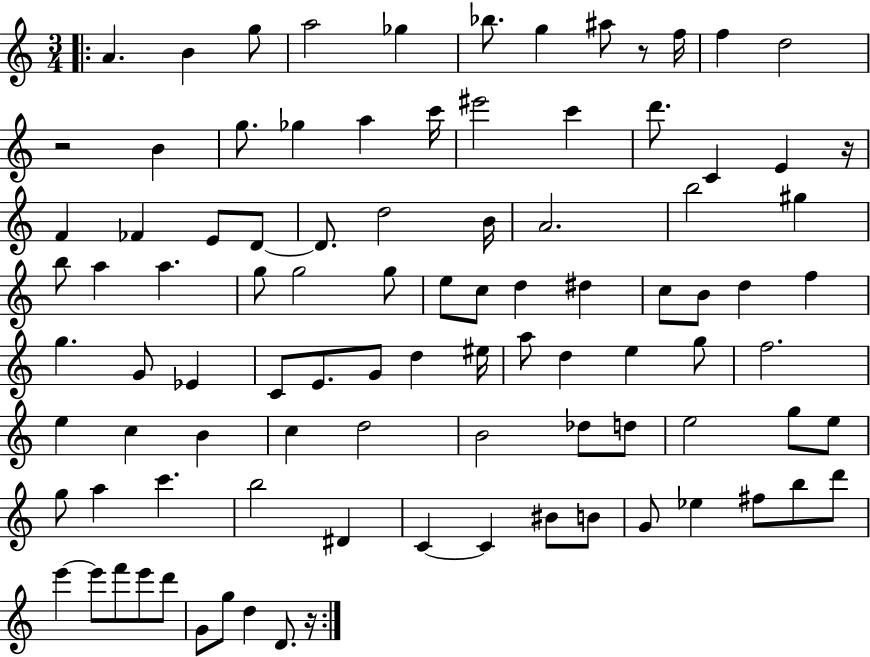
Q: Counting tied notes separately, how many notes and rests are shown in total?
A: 96